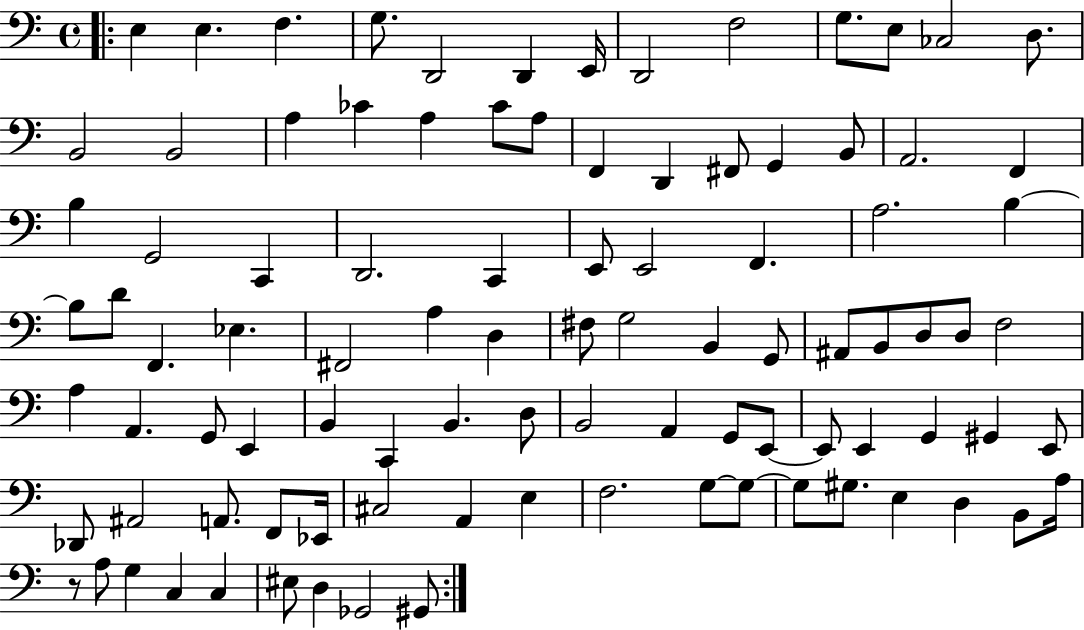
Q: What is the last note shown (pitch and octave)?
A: G#2